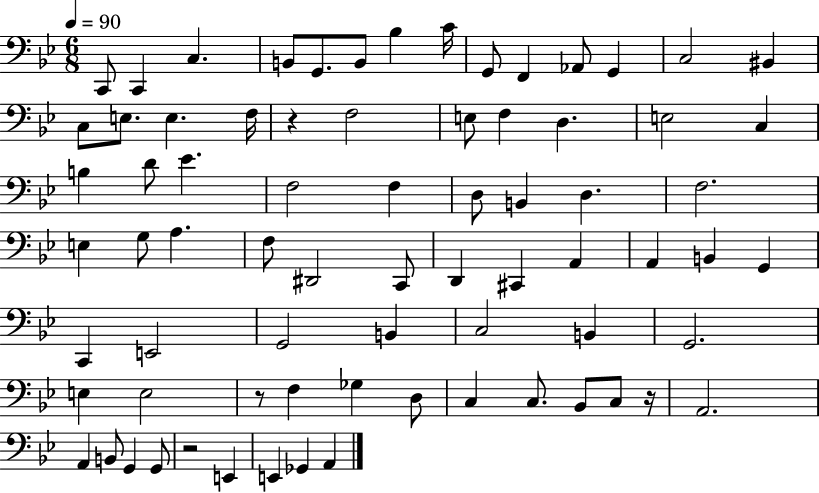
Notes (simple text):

C2/e C2/q C3/q. B2/e G2/e. B2/e Bb3/q C4/s G2/e F2/q Ab2/e G2/q C3/h B#2/q C3/e E3/e. E3/q. F3/s R/q F3/h E3/e F3/q D3/q. E3/h C3/q B3/q D4/e Eb4/q. F3/h F3/q D3/e B2/q D3/q. F3/h. E3/q G3/e A3/q. F3/e D#2/h C2/e D2/q C#2/q A2/q A2/q B2/q G2/q C2/q E2/h G2/h B2/q C3/h B2/q G2/h. E3/q E3/h R/e F3/q Gb3/q D3/e C3/q C3/e. Bb2/e C3/e R/s A2/h. A2/q B2/e G2/q G2/e R/h E2/q E2/q Gb2/q A2/q